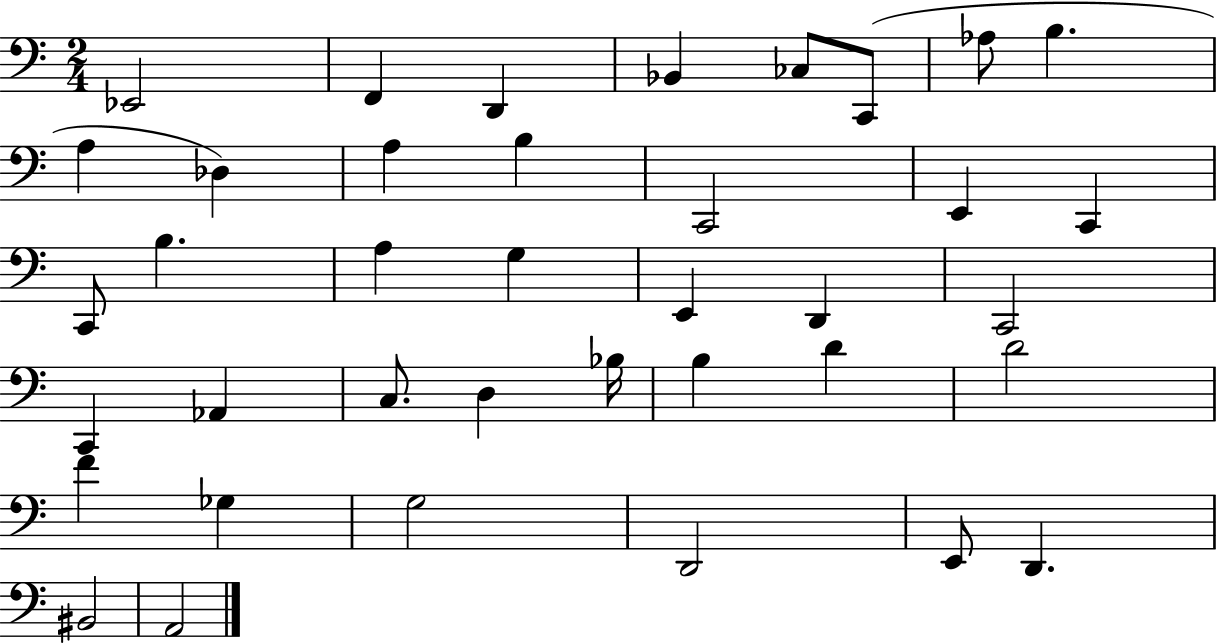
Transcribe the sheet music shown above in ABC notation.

X:1
T:
M:2/4
L:1/8
K:C clef=bass
_E,,4 | F,,2 D,,2 | _B,,2 _C, (=C,, | _A, B,3 |
A,2 _D,2) | A,2 B,2 | C,,4 | E,,2 C,,2 |
C,, B,3 | A,2 G,2 | E,,2 D,,2 | C,,4 |
C,,2 _A,,2 | C,3/2 D,2 _B,/2 | B,2 D2 | D4 |
F2 _G,2 | G,4 | D,,4 | E,, D,,3 |
^B,,4 | A,,4 |]